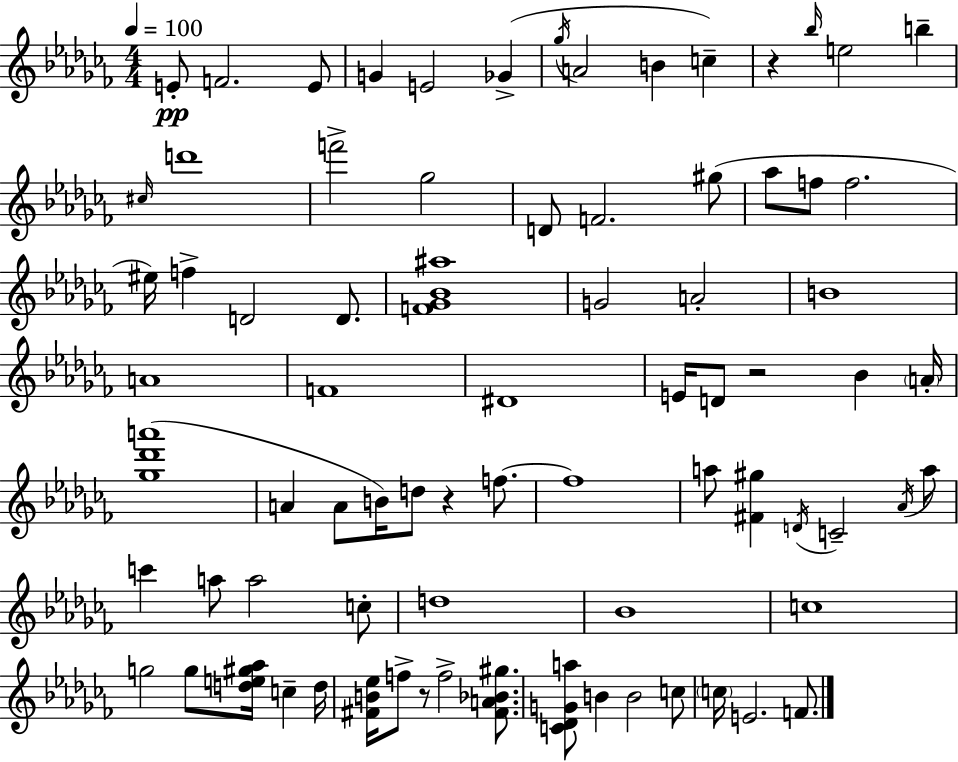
X:1
T:
M:4/4
L:1/8
Q:1/4=100
K:Abm
!pp!.=E =F6 =E | =G2 =E4 (!accent!_G2 | {/g/2} =A4 =B2 !tenuto!=c2) | z2 {b/2} =e4 !tenuto!=b2 |
{^c/2} =d'8 | !accent!=f'4 g4 | =D =F6 (^g | a =f =f6 |
^e/2) !accent!=f2 =D4 =D3/2 | [=FGB^a]8 | =G4 .=A4 | =B8 |
=A8 | =F8 | ^D8 | =E/2 =D z4 B2 .=A/2 |
([gd'=a']8 | =A2 =A =B/2) =d z2 =f3/2- | =f8 | =a [^F^g]2 {/=D/2} !tenuto!=C4 {/_A/2} =a |
=c'2 =a =a4 .=c | =d8 | B8 | =c8 |
=g4 =g [=d=e^ga]/2 !tenuto!=c2 =d/2 | [^F=Be]/2 !accent!=f z !accent!=f4 [^F=A_B^g]3/2 | [=CD=G=a] =B2 =B4 =c | =c/2 =E6 =F3/2 |]